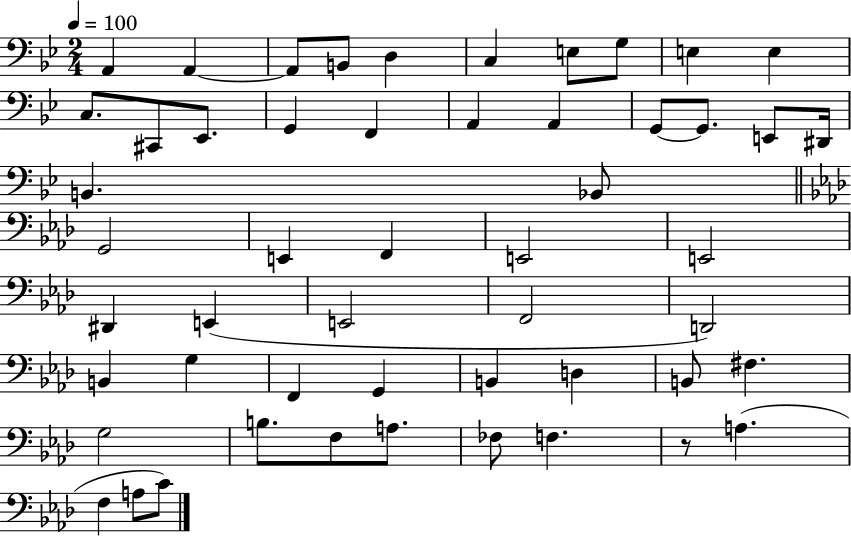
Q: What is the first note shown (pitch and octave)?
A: A2